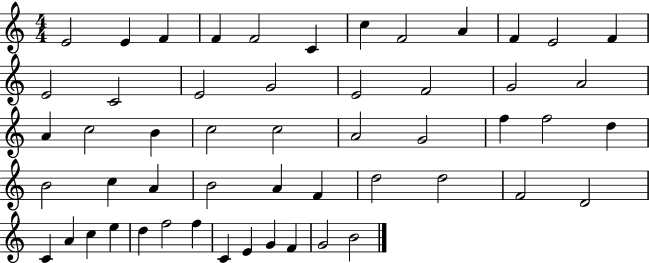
X:1
T:
M:4/4
L:1/8
K:C
E4 E2 F2 | F2 F4 C2 | c2 F4 A2 | F2 E4 F2 |
E4 C4 | E4 G4 | E4 F4 | G4 A4 |
A2 c4 B2 | c4 c4 | A4 G4 | f2 f4 d2 |
B4 c2 A2 | B4 A2 F2 | d4 d4 | F4 D4 |
C2 A2 c2 e2 | d2 f4 f2 | C2 E2 G2 F2 | G4 B4 |]